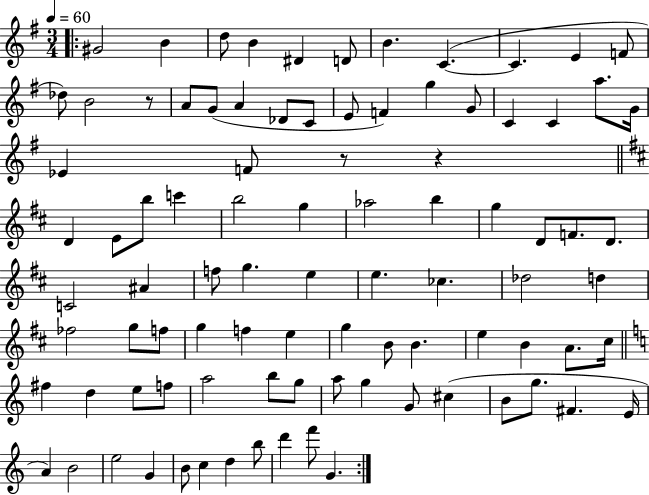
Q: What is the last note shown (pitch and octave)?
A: G4